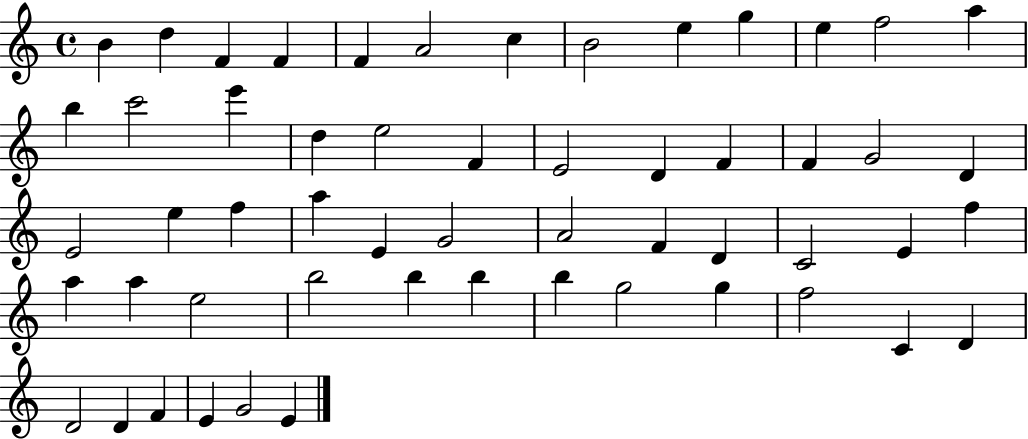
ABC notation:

X:1
T:
M:C
L:1/8
K:C
B2 d2 F2 F2 | F2 A4 c2 | B4 e2 g2 | e2 f4 a2 |
b2 c'4 e'2 | d2 e4 F2 | E4 D2 F2 | F2 G4 D2 |
E4 e2 f2 | a2 E2 G4 | A4 F2 D2 | C4 E2 f2 |
a2 a2 e4 | b4 b2 b2 | b2 g4 g2 | f4 C2 D2 |
D4 D2 F2 | E2 G4 E2 |]